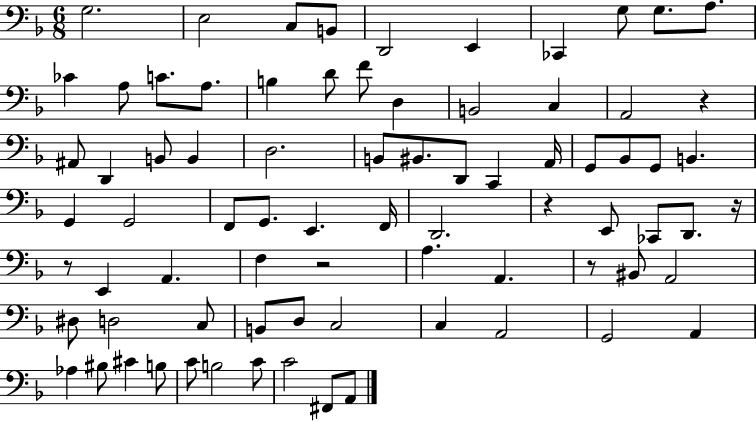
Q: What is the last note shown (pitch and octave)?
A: A2